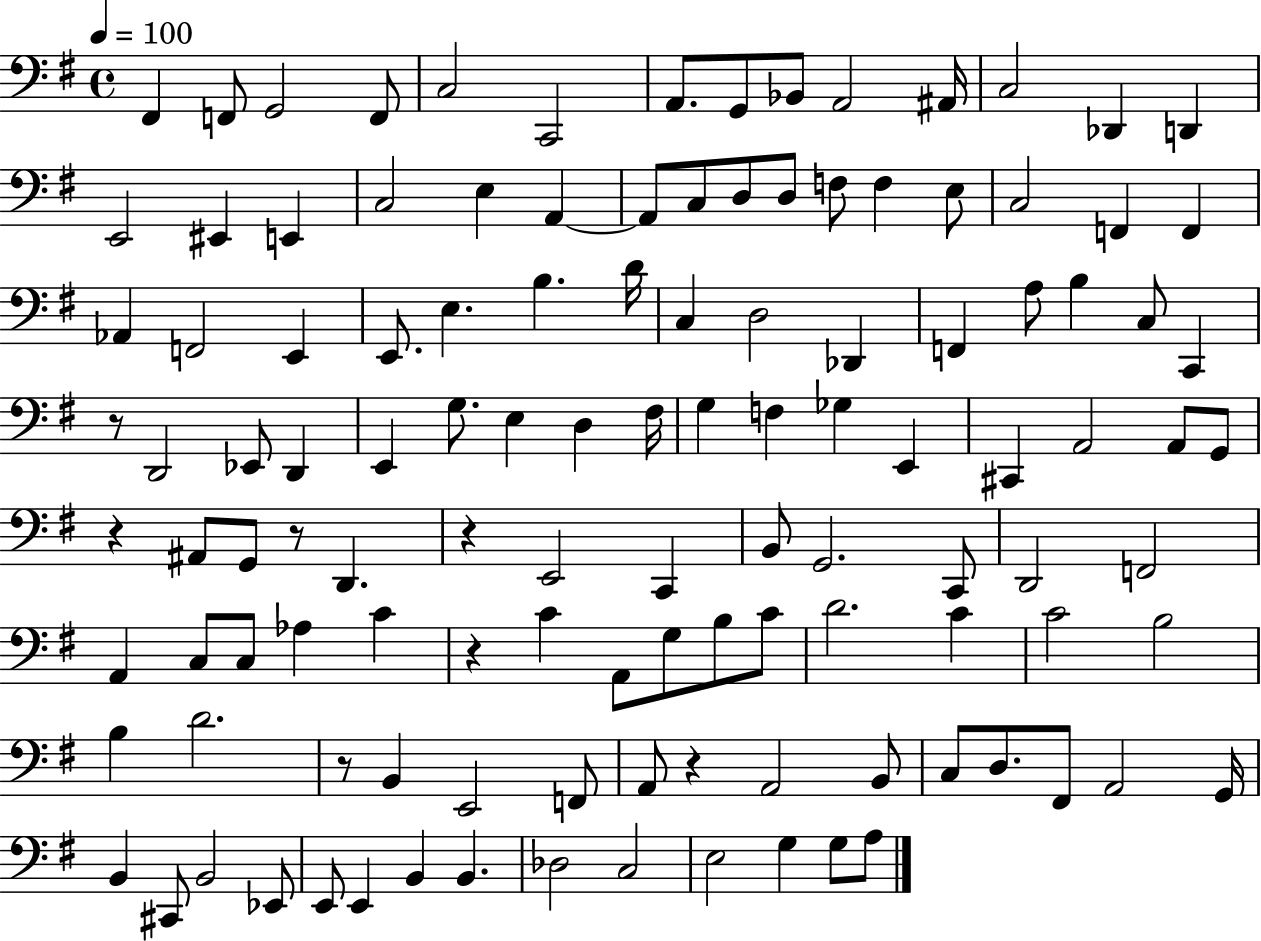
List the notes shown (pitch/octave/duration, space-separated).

F#2/q F2/e G2/h F2/e C3/h C2/h A2/e. G2/e Bb2/e A2/h A#2/s C3/h Db2/q D2/q E2/h E#2/q E2/q C3/h E3/q A2/q A2/e C3/e D3/e D3/e F3/e F3/q E3/e C3/h F2/q F2/q Ab2/q F2/h E2/q E2/e. E3/q. B3/q. D4/s C3/q D3/h Db2/q F2/q A3/e B3/q C3/e C2/q R/e D2/h Eb2/e D2/q E2/q G3/e. E3/q D3/q F#3/s G3/q F3/q Gb3/q E2/q C#2/q A2/h A2/e G2/e R/q A#2/e G2/e R/e D2/q. R/q E2/h C2/q B2/e G2/h. C2/e D2/h F2/h A2/q C3/e C3/e Ab3/q C4/q R/q C4/q A2/e G3/e B3/e C4/e D4/h. C4/q C4/h B3/h B3/q D4/h. R/e B2/q E2/h F2/e A2/e R/q A2/h B2/e C3/e D3/e. F#2/e A2/h G2/s B2/q C#2/e B2/h Eb2/e E2/e E2/q B2/q B2/q. Db3/h C3/h E3/h G3/q G3/e A3/e